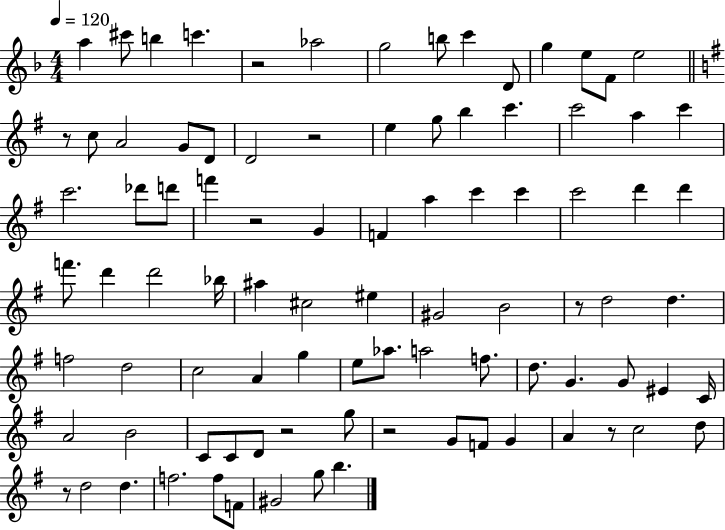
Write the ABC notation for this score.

X:1
T:
M:4/4
L:1/8
Q:1/4=120
K:F
a2 ^c' =b2 =c'3 | z4 _a4 | g4 =b c'2 D | g2 e F e4 ||
K:G
z c A4 G D | D4 z4 | e2 g b2 c'3 | c'4 a2 c'2 |
c'6 _d' =d' | =f'2 z4 G2 | =F2 a2 c'2 c'2 | c'4 d'2 d'2 |
=f'3/2 d'2 d'4 _b/2 | ^a2 ^c4 ^e2 | ^G4 B4 | z d4 d3 |
=f4 d4 | c4 A2 g2 | e _a3/2 =a4 =f3/2 | d3/2 G3 G ^E2 C/2 |
A4 B4 | C C D z4 g | z4 G =F G2 | A2 z c4 d |
z d4 d3 | =f6 =f =F | ^G4 =g b3 |]